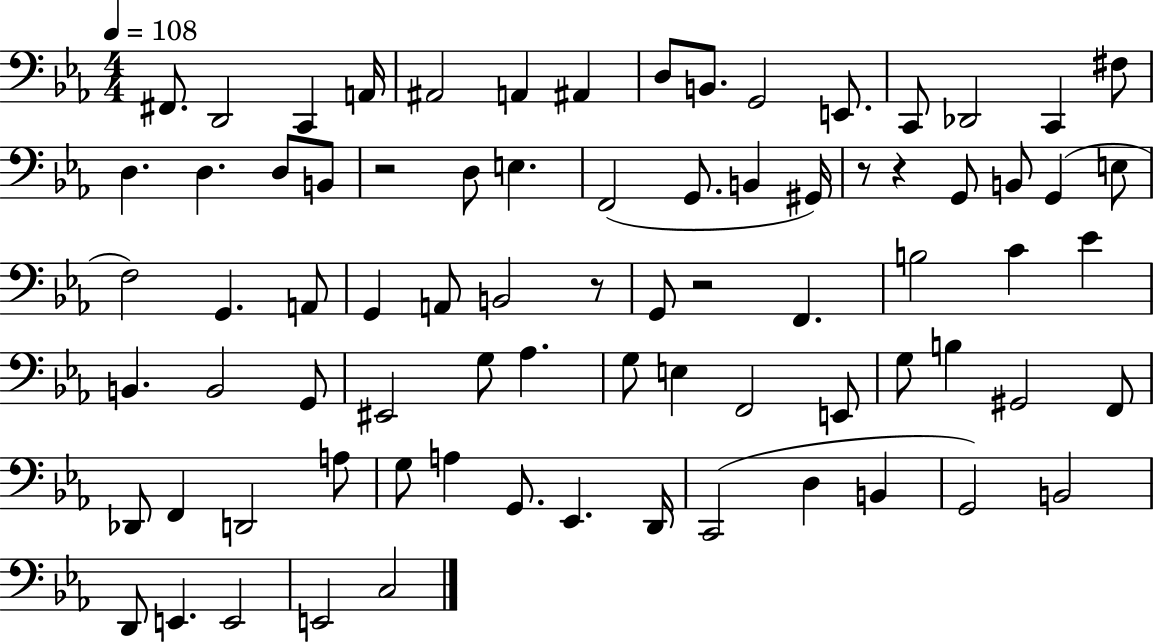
{
  \clef bass
  \numericTimeSignature
  \time 4/4
  \key ees \major
  \tempo 4 = 108
  fis,8. d,2 c,4 a,16 | ais,2 a,4 ais,4 | d8 b,8. g,2 e,8. | c,8 des,2 c,4 fis8 | \break d4. d4. d8 b,8 | r2 d8 e4. | f,2( g,8. b,4 gis,16) | r8 r4 g,8 b,8 g,4( e8 | \break f2) g,4. a,8 | g,4 a,8 b,2 r8 | g,8 r2 f,4. | b2 c'4 ees'4 | \break b,4. b,2 g,8 | eis,2 g8 aes4. | g8 e4 f,2 e,8 | g8 b4 gis,2 f,8 | \break des,8 f,4 d,2 a8 | g8 a4 g,8. ees,4. d,16 | c,2( d4 b,4 | g,2) b,2 | \break d,8 e,4. e,2 | e,2 c2 | \bar "|."
}